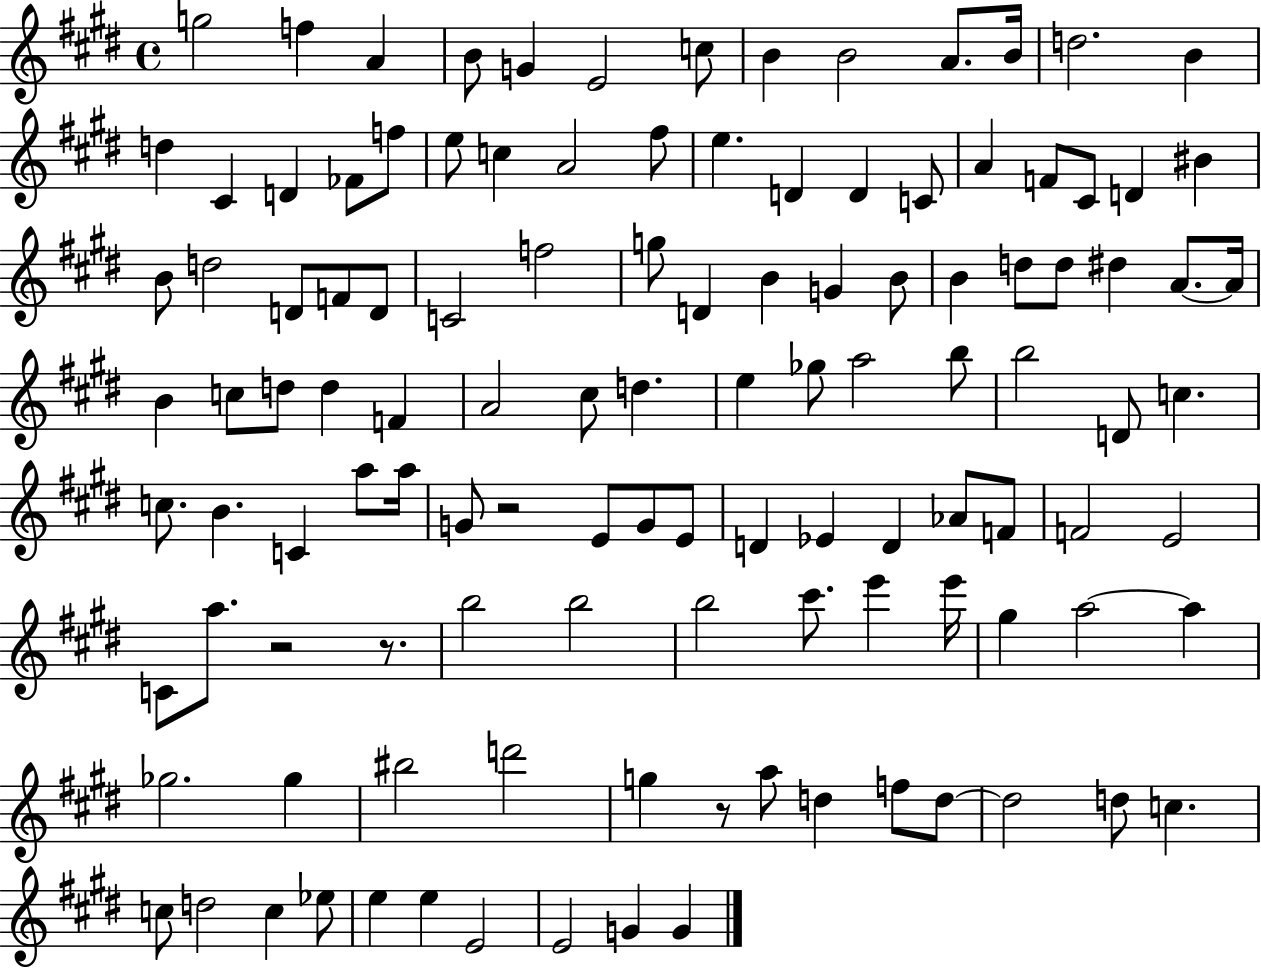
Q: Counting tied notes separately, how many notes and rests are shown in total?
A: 117